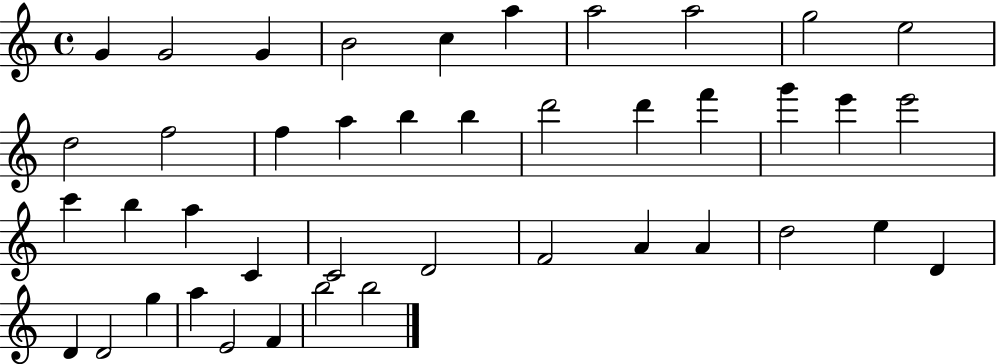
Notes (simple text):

G4/q G4/h G4/q B4/h C5/q A5/q A5/h A5/h G5/h E5/h D5/h F5/h F5/q A5/q B5/q B5/q D6/h D6/q F6/q G6/q E6/q E6/h C6/q B5/q A5/q C4/q C4/h D4/h F4/h A4/q A4/q D5/h E5/q D4/q D4/q D4/h G5/q A5/q E4/h F4/q B5/h B5/h